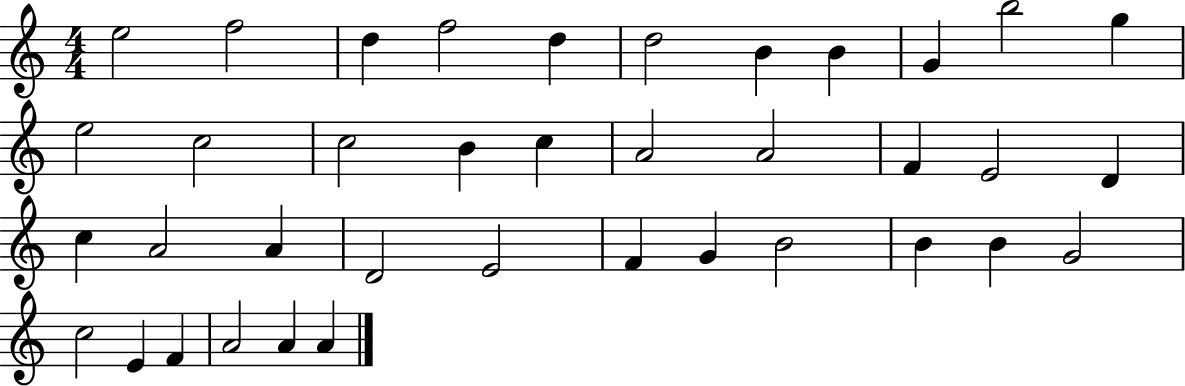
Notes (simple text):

E5/h F5/h D5/q F5/h D5/q D5/h B4/q B4/q G4/q B5/h G5/q E5/h C5/h C5/h B4/q C5/q A4/h A4/h F4/q E4/h D4/q C5/q A4/h A4/q D4/h E4/h F4/q G4/q B4/h B4/q B4/q G4/h C5/h E4/q F4/q A4/h A4/q A4/q